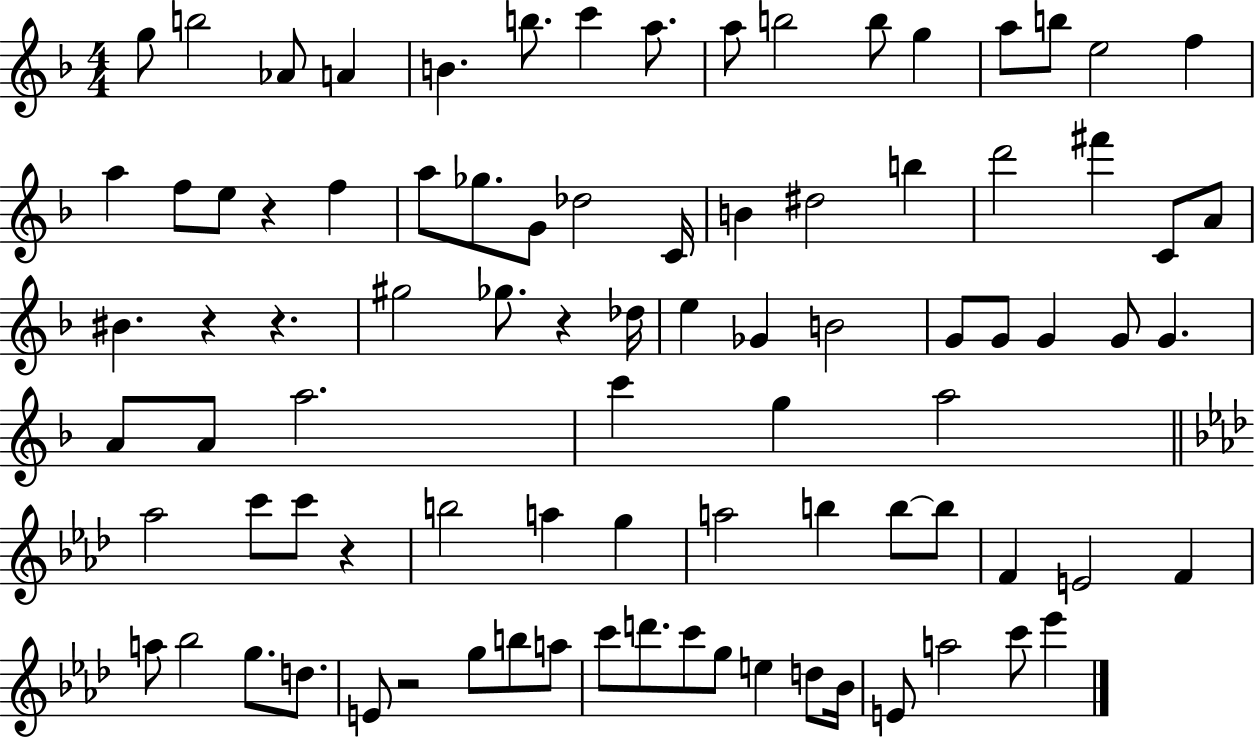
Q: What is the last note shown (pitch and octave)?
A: Eb6